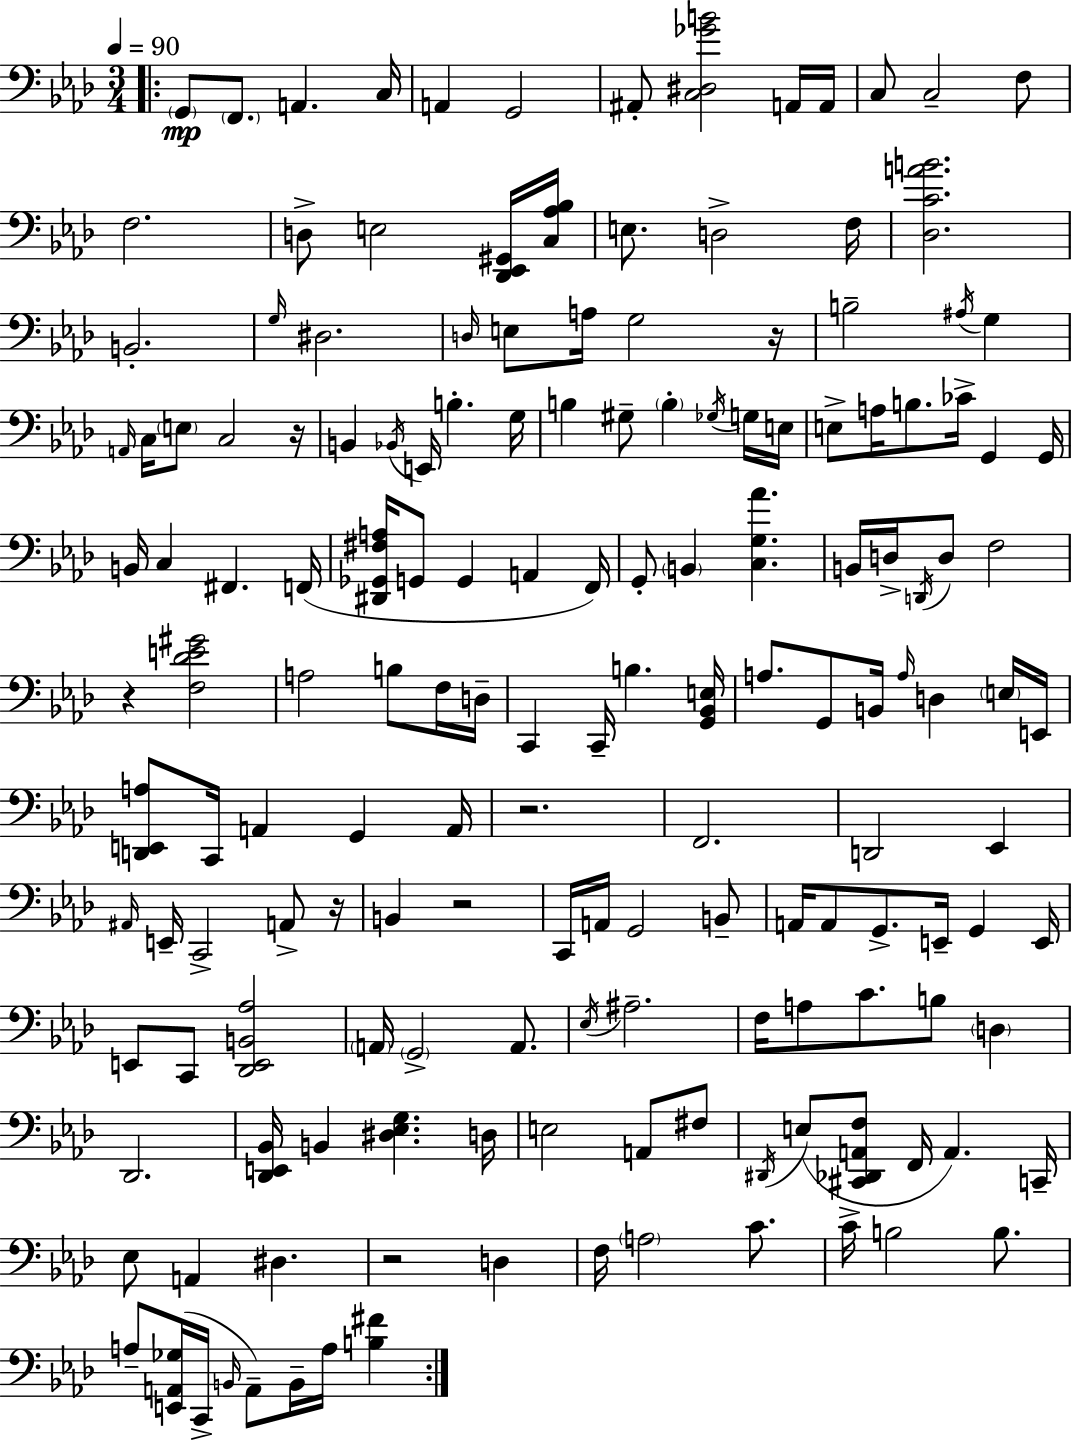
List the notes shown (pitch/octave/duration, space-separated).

G2/e F2/e. A2/q. C3/s A2/q G2/h A#2/e [C3,D#3,Gb4,B4]/h A2/s A2/s C3/e C3/h F3/e F3/h. D3/e E3/h [Db2,Eb2,G#2]/s [C3,Ab3,Bb3]/s E3/e. D3/h F3/s [Db3,C4,A4,B4]/h. B2/h. {G3/s} D#3/h. {D3/s} E3/e A3/s G3/h R/s B3/h {A#3/s} G3/q {A2/s} C3/s E3/e C3/h R/s B2/q {Bb2/s} E2/s B3/q. G3/s B3/q G#3/e B3/q {Gb3/s} G3/s E3/s E3/e A3/s B3/e. Cb4/s G2/q G2/s B2/s C3/q F#2/q. F2/s [D#2,Gb2,F#3,A3]/s G2/e G2/q A2/q F2/s G2/e B2/q [C3,G3,Ab4]/q. B2/s D3/s {D2/s} D3/e F3/h R/q [F3,Db4,E4,G#4]/h A3/h B3/e F3/s D3/s C2/q C2/s B3/q. [G2,Bb2,E3]/s A3/e. G2/e B2/s {A3/s} D3/q E3/s E2/s [D2,E2,A3]/e C2/s A2/q G2/q A2/s R/h. F2/h. D2/h Eb2/q {A#2/s} E2/s C2/h A2/e R/s B2/q R/h C2/s A2/s G2/h B2/e A2/s A2/e G2/e. E2/s G2/q E2/s E2/e C2/e [Db2,E2,B2,Ab3]/h A2/s G2/h A2/e. {Eb3/s} A#3/h. F3/s A3/e C4/e. B3/e D3/q Db2/h. [Db2,E2,Bb2]/s B2/q [D#3,Eb3,G3]/q. D3/s E3/h A2/e F#3/e {D#2/s} E3/e [C#2,Db2,A2,F3]/e F2/s A2/q. C2/s Eb3/e A2/q D#3/q. R/h D3/q F3/s A3/h C4/e. C4/s B3/h B3/e. A3/e [E2,A2,Gb3]/s C2/s {B2/s} A2/e B2/s A3/s [B3,F#4]/q